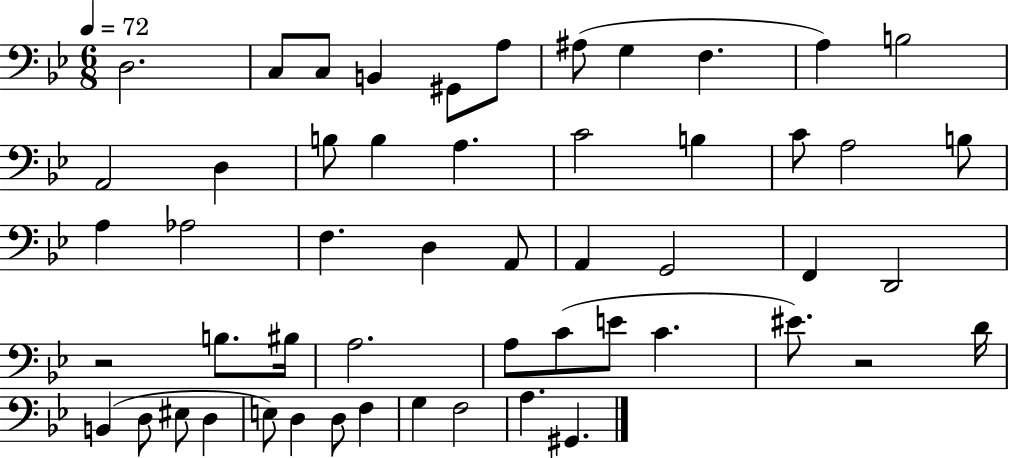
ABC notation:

X:1
T:
M:6/8
L:1/8
Q:1/4=72
K:Bb clef=bass
D,6 | C, C, =B,,2 ^G,, A, | (^A, G,2 F,3 | A,2) =B,4 |
A,,4 D,2 | =B, =B,2 A,3 | C4 =B,2 | C A,4 =B, |
A,2 _A,4 | F,3 D,2 A,, | A,,2 G,,4 | F,,2 D,,4 |
z4 =B,3/2 ^B,/2 | A,6 | A, (C =E C3 | ^E3/2) z4 D/2 |
(=B,,2 D, ^E, D,2 | =E,) D,2 D, F,2 | G,2 F,4 | A,3 ^G,,3 |]